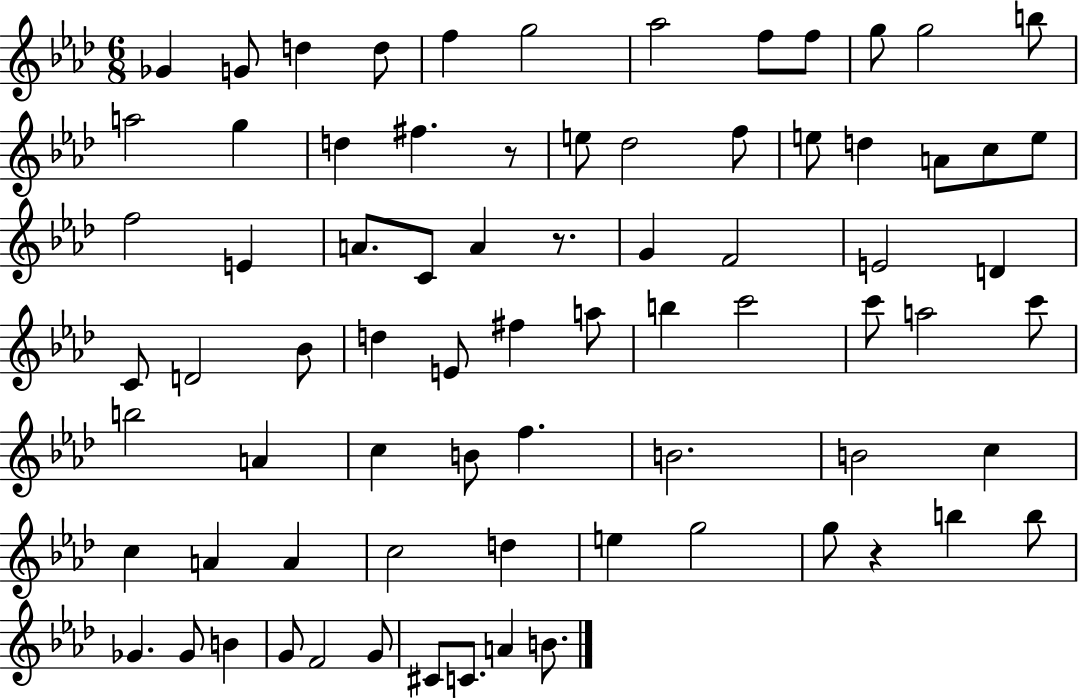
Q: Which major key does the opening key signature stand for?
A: Ab major